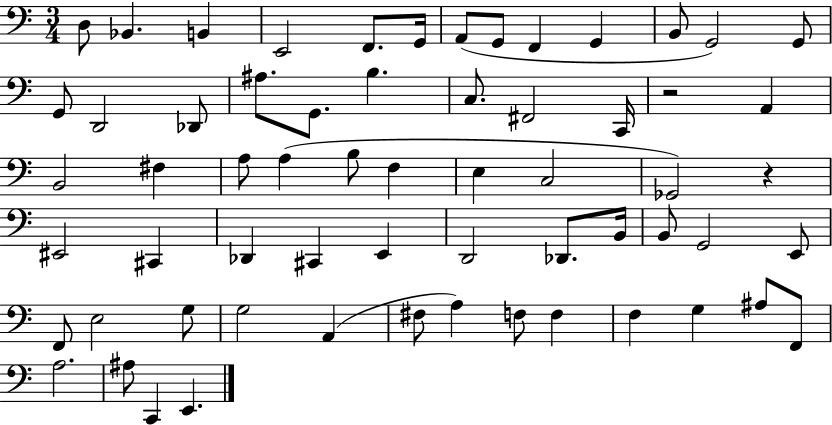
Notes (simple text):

D3/e Bb2/q. B2/q E2/h F2/e. G2/s A2/e G2/e F2/q G2/q B2/e G2/h G2/e G2/e D2/h Db2/e A#3/e. G2/e. B3/q. C3/e. F#2/h C2/s R/h A2/q B2/h F#3/q A3/e A3/q B3/e F3/q E3/q C3/h Gb2/h R/q E#2/h C#2/q Db2/q C#2/q E2/q D2/h Db2/e. B2/s B2/e G2/h E2/e F2/e E3/h G3/e G3/h A2/q F#3/e A3/q F3/e F3/q F3/q G3/q A#3/e F2/e A3/h. A#3/e C2/q E2/q.